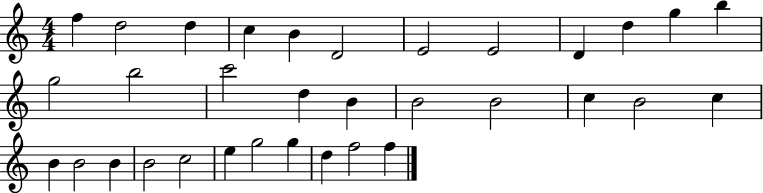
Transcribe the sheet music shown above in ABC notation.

X:1
T:
M:4/4
L:1/8
K:C
f2 d4 d2 | c2 B2 D4 | E4 E4 | D2 d2 g2 b2 |
g4 b4 | c'4 d2 B2 | B4 B4 | c2 B4 c2 |
B2 B4 B2 | B4 c4 | e2 g4 g2 | d2 f4 f2 |]